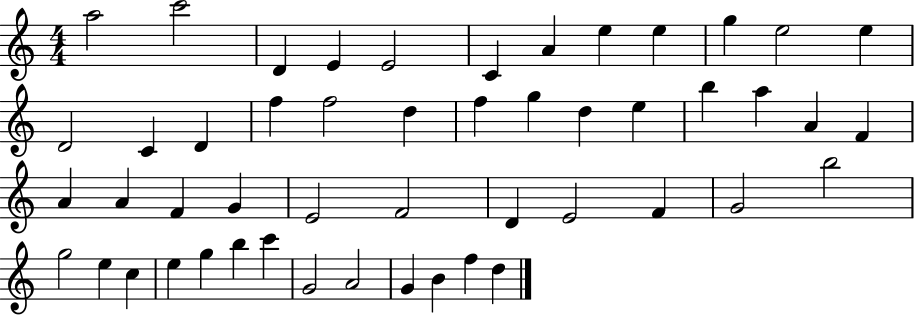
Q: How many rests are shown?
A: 0